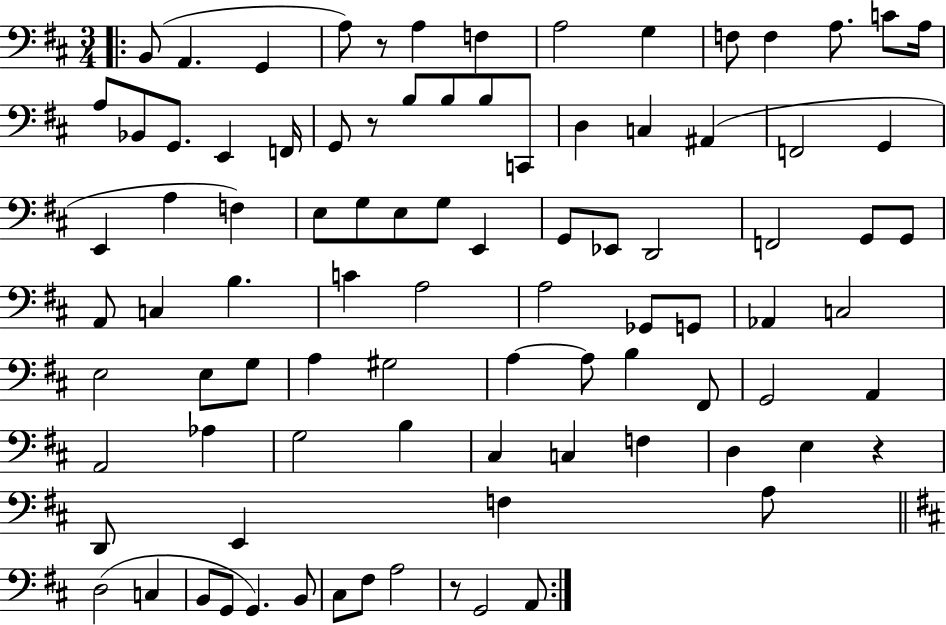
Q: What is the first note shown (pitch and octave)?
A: B2